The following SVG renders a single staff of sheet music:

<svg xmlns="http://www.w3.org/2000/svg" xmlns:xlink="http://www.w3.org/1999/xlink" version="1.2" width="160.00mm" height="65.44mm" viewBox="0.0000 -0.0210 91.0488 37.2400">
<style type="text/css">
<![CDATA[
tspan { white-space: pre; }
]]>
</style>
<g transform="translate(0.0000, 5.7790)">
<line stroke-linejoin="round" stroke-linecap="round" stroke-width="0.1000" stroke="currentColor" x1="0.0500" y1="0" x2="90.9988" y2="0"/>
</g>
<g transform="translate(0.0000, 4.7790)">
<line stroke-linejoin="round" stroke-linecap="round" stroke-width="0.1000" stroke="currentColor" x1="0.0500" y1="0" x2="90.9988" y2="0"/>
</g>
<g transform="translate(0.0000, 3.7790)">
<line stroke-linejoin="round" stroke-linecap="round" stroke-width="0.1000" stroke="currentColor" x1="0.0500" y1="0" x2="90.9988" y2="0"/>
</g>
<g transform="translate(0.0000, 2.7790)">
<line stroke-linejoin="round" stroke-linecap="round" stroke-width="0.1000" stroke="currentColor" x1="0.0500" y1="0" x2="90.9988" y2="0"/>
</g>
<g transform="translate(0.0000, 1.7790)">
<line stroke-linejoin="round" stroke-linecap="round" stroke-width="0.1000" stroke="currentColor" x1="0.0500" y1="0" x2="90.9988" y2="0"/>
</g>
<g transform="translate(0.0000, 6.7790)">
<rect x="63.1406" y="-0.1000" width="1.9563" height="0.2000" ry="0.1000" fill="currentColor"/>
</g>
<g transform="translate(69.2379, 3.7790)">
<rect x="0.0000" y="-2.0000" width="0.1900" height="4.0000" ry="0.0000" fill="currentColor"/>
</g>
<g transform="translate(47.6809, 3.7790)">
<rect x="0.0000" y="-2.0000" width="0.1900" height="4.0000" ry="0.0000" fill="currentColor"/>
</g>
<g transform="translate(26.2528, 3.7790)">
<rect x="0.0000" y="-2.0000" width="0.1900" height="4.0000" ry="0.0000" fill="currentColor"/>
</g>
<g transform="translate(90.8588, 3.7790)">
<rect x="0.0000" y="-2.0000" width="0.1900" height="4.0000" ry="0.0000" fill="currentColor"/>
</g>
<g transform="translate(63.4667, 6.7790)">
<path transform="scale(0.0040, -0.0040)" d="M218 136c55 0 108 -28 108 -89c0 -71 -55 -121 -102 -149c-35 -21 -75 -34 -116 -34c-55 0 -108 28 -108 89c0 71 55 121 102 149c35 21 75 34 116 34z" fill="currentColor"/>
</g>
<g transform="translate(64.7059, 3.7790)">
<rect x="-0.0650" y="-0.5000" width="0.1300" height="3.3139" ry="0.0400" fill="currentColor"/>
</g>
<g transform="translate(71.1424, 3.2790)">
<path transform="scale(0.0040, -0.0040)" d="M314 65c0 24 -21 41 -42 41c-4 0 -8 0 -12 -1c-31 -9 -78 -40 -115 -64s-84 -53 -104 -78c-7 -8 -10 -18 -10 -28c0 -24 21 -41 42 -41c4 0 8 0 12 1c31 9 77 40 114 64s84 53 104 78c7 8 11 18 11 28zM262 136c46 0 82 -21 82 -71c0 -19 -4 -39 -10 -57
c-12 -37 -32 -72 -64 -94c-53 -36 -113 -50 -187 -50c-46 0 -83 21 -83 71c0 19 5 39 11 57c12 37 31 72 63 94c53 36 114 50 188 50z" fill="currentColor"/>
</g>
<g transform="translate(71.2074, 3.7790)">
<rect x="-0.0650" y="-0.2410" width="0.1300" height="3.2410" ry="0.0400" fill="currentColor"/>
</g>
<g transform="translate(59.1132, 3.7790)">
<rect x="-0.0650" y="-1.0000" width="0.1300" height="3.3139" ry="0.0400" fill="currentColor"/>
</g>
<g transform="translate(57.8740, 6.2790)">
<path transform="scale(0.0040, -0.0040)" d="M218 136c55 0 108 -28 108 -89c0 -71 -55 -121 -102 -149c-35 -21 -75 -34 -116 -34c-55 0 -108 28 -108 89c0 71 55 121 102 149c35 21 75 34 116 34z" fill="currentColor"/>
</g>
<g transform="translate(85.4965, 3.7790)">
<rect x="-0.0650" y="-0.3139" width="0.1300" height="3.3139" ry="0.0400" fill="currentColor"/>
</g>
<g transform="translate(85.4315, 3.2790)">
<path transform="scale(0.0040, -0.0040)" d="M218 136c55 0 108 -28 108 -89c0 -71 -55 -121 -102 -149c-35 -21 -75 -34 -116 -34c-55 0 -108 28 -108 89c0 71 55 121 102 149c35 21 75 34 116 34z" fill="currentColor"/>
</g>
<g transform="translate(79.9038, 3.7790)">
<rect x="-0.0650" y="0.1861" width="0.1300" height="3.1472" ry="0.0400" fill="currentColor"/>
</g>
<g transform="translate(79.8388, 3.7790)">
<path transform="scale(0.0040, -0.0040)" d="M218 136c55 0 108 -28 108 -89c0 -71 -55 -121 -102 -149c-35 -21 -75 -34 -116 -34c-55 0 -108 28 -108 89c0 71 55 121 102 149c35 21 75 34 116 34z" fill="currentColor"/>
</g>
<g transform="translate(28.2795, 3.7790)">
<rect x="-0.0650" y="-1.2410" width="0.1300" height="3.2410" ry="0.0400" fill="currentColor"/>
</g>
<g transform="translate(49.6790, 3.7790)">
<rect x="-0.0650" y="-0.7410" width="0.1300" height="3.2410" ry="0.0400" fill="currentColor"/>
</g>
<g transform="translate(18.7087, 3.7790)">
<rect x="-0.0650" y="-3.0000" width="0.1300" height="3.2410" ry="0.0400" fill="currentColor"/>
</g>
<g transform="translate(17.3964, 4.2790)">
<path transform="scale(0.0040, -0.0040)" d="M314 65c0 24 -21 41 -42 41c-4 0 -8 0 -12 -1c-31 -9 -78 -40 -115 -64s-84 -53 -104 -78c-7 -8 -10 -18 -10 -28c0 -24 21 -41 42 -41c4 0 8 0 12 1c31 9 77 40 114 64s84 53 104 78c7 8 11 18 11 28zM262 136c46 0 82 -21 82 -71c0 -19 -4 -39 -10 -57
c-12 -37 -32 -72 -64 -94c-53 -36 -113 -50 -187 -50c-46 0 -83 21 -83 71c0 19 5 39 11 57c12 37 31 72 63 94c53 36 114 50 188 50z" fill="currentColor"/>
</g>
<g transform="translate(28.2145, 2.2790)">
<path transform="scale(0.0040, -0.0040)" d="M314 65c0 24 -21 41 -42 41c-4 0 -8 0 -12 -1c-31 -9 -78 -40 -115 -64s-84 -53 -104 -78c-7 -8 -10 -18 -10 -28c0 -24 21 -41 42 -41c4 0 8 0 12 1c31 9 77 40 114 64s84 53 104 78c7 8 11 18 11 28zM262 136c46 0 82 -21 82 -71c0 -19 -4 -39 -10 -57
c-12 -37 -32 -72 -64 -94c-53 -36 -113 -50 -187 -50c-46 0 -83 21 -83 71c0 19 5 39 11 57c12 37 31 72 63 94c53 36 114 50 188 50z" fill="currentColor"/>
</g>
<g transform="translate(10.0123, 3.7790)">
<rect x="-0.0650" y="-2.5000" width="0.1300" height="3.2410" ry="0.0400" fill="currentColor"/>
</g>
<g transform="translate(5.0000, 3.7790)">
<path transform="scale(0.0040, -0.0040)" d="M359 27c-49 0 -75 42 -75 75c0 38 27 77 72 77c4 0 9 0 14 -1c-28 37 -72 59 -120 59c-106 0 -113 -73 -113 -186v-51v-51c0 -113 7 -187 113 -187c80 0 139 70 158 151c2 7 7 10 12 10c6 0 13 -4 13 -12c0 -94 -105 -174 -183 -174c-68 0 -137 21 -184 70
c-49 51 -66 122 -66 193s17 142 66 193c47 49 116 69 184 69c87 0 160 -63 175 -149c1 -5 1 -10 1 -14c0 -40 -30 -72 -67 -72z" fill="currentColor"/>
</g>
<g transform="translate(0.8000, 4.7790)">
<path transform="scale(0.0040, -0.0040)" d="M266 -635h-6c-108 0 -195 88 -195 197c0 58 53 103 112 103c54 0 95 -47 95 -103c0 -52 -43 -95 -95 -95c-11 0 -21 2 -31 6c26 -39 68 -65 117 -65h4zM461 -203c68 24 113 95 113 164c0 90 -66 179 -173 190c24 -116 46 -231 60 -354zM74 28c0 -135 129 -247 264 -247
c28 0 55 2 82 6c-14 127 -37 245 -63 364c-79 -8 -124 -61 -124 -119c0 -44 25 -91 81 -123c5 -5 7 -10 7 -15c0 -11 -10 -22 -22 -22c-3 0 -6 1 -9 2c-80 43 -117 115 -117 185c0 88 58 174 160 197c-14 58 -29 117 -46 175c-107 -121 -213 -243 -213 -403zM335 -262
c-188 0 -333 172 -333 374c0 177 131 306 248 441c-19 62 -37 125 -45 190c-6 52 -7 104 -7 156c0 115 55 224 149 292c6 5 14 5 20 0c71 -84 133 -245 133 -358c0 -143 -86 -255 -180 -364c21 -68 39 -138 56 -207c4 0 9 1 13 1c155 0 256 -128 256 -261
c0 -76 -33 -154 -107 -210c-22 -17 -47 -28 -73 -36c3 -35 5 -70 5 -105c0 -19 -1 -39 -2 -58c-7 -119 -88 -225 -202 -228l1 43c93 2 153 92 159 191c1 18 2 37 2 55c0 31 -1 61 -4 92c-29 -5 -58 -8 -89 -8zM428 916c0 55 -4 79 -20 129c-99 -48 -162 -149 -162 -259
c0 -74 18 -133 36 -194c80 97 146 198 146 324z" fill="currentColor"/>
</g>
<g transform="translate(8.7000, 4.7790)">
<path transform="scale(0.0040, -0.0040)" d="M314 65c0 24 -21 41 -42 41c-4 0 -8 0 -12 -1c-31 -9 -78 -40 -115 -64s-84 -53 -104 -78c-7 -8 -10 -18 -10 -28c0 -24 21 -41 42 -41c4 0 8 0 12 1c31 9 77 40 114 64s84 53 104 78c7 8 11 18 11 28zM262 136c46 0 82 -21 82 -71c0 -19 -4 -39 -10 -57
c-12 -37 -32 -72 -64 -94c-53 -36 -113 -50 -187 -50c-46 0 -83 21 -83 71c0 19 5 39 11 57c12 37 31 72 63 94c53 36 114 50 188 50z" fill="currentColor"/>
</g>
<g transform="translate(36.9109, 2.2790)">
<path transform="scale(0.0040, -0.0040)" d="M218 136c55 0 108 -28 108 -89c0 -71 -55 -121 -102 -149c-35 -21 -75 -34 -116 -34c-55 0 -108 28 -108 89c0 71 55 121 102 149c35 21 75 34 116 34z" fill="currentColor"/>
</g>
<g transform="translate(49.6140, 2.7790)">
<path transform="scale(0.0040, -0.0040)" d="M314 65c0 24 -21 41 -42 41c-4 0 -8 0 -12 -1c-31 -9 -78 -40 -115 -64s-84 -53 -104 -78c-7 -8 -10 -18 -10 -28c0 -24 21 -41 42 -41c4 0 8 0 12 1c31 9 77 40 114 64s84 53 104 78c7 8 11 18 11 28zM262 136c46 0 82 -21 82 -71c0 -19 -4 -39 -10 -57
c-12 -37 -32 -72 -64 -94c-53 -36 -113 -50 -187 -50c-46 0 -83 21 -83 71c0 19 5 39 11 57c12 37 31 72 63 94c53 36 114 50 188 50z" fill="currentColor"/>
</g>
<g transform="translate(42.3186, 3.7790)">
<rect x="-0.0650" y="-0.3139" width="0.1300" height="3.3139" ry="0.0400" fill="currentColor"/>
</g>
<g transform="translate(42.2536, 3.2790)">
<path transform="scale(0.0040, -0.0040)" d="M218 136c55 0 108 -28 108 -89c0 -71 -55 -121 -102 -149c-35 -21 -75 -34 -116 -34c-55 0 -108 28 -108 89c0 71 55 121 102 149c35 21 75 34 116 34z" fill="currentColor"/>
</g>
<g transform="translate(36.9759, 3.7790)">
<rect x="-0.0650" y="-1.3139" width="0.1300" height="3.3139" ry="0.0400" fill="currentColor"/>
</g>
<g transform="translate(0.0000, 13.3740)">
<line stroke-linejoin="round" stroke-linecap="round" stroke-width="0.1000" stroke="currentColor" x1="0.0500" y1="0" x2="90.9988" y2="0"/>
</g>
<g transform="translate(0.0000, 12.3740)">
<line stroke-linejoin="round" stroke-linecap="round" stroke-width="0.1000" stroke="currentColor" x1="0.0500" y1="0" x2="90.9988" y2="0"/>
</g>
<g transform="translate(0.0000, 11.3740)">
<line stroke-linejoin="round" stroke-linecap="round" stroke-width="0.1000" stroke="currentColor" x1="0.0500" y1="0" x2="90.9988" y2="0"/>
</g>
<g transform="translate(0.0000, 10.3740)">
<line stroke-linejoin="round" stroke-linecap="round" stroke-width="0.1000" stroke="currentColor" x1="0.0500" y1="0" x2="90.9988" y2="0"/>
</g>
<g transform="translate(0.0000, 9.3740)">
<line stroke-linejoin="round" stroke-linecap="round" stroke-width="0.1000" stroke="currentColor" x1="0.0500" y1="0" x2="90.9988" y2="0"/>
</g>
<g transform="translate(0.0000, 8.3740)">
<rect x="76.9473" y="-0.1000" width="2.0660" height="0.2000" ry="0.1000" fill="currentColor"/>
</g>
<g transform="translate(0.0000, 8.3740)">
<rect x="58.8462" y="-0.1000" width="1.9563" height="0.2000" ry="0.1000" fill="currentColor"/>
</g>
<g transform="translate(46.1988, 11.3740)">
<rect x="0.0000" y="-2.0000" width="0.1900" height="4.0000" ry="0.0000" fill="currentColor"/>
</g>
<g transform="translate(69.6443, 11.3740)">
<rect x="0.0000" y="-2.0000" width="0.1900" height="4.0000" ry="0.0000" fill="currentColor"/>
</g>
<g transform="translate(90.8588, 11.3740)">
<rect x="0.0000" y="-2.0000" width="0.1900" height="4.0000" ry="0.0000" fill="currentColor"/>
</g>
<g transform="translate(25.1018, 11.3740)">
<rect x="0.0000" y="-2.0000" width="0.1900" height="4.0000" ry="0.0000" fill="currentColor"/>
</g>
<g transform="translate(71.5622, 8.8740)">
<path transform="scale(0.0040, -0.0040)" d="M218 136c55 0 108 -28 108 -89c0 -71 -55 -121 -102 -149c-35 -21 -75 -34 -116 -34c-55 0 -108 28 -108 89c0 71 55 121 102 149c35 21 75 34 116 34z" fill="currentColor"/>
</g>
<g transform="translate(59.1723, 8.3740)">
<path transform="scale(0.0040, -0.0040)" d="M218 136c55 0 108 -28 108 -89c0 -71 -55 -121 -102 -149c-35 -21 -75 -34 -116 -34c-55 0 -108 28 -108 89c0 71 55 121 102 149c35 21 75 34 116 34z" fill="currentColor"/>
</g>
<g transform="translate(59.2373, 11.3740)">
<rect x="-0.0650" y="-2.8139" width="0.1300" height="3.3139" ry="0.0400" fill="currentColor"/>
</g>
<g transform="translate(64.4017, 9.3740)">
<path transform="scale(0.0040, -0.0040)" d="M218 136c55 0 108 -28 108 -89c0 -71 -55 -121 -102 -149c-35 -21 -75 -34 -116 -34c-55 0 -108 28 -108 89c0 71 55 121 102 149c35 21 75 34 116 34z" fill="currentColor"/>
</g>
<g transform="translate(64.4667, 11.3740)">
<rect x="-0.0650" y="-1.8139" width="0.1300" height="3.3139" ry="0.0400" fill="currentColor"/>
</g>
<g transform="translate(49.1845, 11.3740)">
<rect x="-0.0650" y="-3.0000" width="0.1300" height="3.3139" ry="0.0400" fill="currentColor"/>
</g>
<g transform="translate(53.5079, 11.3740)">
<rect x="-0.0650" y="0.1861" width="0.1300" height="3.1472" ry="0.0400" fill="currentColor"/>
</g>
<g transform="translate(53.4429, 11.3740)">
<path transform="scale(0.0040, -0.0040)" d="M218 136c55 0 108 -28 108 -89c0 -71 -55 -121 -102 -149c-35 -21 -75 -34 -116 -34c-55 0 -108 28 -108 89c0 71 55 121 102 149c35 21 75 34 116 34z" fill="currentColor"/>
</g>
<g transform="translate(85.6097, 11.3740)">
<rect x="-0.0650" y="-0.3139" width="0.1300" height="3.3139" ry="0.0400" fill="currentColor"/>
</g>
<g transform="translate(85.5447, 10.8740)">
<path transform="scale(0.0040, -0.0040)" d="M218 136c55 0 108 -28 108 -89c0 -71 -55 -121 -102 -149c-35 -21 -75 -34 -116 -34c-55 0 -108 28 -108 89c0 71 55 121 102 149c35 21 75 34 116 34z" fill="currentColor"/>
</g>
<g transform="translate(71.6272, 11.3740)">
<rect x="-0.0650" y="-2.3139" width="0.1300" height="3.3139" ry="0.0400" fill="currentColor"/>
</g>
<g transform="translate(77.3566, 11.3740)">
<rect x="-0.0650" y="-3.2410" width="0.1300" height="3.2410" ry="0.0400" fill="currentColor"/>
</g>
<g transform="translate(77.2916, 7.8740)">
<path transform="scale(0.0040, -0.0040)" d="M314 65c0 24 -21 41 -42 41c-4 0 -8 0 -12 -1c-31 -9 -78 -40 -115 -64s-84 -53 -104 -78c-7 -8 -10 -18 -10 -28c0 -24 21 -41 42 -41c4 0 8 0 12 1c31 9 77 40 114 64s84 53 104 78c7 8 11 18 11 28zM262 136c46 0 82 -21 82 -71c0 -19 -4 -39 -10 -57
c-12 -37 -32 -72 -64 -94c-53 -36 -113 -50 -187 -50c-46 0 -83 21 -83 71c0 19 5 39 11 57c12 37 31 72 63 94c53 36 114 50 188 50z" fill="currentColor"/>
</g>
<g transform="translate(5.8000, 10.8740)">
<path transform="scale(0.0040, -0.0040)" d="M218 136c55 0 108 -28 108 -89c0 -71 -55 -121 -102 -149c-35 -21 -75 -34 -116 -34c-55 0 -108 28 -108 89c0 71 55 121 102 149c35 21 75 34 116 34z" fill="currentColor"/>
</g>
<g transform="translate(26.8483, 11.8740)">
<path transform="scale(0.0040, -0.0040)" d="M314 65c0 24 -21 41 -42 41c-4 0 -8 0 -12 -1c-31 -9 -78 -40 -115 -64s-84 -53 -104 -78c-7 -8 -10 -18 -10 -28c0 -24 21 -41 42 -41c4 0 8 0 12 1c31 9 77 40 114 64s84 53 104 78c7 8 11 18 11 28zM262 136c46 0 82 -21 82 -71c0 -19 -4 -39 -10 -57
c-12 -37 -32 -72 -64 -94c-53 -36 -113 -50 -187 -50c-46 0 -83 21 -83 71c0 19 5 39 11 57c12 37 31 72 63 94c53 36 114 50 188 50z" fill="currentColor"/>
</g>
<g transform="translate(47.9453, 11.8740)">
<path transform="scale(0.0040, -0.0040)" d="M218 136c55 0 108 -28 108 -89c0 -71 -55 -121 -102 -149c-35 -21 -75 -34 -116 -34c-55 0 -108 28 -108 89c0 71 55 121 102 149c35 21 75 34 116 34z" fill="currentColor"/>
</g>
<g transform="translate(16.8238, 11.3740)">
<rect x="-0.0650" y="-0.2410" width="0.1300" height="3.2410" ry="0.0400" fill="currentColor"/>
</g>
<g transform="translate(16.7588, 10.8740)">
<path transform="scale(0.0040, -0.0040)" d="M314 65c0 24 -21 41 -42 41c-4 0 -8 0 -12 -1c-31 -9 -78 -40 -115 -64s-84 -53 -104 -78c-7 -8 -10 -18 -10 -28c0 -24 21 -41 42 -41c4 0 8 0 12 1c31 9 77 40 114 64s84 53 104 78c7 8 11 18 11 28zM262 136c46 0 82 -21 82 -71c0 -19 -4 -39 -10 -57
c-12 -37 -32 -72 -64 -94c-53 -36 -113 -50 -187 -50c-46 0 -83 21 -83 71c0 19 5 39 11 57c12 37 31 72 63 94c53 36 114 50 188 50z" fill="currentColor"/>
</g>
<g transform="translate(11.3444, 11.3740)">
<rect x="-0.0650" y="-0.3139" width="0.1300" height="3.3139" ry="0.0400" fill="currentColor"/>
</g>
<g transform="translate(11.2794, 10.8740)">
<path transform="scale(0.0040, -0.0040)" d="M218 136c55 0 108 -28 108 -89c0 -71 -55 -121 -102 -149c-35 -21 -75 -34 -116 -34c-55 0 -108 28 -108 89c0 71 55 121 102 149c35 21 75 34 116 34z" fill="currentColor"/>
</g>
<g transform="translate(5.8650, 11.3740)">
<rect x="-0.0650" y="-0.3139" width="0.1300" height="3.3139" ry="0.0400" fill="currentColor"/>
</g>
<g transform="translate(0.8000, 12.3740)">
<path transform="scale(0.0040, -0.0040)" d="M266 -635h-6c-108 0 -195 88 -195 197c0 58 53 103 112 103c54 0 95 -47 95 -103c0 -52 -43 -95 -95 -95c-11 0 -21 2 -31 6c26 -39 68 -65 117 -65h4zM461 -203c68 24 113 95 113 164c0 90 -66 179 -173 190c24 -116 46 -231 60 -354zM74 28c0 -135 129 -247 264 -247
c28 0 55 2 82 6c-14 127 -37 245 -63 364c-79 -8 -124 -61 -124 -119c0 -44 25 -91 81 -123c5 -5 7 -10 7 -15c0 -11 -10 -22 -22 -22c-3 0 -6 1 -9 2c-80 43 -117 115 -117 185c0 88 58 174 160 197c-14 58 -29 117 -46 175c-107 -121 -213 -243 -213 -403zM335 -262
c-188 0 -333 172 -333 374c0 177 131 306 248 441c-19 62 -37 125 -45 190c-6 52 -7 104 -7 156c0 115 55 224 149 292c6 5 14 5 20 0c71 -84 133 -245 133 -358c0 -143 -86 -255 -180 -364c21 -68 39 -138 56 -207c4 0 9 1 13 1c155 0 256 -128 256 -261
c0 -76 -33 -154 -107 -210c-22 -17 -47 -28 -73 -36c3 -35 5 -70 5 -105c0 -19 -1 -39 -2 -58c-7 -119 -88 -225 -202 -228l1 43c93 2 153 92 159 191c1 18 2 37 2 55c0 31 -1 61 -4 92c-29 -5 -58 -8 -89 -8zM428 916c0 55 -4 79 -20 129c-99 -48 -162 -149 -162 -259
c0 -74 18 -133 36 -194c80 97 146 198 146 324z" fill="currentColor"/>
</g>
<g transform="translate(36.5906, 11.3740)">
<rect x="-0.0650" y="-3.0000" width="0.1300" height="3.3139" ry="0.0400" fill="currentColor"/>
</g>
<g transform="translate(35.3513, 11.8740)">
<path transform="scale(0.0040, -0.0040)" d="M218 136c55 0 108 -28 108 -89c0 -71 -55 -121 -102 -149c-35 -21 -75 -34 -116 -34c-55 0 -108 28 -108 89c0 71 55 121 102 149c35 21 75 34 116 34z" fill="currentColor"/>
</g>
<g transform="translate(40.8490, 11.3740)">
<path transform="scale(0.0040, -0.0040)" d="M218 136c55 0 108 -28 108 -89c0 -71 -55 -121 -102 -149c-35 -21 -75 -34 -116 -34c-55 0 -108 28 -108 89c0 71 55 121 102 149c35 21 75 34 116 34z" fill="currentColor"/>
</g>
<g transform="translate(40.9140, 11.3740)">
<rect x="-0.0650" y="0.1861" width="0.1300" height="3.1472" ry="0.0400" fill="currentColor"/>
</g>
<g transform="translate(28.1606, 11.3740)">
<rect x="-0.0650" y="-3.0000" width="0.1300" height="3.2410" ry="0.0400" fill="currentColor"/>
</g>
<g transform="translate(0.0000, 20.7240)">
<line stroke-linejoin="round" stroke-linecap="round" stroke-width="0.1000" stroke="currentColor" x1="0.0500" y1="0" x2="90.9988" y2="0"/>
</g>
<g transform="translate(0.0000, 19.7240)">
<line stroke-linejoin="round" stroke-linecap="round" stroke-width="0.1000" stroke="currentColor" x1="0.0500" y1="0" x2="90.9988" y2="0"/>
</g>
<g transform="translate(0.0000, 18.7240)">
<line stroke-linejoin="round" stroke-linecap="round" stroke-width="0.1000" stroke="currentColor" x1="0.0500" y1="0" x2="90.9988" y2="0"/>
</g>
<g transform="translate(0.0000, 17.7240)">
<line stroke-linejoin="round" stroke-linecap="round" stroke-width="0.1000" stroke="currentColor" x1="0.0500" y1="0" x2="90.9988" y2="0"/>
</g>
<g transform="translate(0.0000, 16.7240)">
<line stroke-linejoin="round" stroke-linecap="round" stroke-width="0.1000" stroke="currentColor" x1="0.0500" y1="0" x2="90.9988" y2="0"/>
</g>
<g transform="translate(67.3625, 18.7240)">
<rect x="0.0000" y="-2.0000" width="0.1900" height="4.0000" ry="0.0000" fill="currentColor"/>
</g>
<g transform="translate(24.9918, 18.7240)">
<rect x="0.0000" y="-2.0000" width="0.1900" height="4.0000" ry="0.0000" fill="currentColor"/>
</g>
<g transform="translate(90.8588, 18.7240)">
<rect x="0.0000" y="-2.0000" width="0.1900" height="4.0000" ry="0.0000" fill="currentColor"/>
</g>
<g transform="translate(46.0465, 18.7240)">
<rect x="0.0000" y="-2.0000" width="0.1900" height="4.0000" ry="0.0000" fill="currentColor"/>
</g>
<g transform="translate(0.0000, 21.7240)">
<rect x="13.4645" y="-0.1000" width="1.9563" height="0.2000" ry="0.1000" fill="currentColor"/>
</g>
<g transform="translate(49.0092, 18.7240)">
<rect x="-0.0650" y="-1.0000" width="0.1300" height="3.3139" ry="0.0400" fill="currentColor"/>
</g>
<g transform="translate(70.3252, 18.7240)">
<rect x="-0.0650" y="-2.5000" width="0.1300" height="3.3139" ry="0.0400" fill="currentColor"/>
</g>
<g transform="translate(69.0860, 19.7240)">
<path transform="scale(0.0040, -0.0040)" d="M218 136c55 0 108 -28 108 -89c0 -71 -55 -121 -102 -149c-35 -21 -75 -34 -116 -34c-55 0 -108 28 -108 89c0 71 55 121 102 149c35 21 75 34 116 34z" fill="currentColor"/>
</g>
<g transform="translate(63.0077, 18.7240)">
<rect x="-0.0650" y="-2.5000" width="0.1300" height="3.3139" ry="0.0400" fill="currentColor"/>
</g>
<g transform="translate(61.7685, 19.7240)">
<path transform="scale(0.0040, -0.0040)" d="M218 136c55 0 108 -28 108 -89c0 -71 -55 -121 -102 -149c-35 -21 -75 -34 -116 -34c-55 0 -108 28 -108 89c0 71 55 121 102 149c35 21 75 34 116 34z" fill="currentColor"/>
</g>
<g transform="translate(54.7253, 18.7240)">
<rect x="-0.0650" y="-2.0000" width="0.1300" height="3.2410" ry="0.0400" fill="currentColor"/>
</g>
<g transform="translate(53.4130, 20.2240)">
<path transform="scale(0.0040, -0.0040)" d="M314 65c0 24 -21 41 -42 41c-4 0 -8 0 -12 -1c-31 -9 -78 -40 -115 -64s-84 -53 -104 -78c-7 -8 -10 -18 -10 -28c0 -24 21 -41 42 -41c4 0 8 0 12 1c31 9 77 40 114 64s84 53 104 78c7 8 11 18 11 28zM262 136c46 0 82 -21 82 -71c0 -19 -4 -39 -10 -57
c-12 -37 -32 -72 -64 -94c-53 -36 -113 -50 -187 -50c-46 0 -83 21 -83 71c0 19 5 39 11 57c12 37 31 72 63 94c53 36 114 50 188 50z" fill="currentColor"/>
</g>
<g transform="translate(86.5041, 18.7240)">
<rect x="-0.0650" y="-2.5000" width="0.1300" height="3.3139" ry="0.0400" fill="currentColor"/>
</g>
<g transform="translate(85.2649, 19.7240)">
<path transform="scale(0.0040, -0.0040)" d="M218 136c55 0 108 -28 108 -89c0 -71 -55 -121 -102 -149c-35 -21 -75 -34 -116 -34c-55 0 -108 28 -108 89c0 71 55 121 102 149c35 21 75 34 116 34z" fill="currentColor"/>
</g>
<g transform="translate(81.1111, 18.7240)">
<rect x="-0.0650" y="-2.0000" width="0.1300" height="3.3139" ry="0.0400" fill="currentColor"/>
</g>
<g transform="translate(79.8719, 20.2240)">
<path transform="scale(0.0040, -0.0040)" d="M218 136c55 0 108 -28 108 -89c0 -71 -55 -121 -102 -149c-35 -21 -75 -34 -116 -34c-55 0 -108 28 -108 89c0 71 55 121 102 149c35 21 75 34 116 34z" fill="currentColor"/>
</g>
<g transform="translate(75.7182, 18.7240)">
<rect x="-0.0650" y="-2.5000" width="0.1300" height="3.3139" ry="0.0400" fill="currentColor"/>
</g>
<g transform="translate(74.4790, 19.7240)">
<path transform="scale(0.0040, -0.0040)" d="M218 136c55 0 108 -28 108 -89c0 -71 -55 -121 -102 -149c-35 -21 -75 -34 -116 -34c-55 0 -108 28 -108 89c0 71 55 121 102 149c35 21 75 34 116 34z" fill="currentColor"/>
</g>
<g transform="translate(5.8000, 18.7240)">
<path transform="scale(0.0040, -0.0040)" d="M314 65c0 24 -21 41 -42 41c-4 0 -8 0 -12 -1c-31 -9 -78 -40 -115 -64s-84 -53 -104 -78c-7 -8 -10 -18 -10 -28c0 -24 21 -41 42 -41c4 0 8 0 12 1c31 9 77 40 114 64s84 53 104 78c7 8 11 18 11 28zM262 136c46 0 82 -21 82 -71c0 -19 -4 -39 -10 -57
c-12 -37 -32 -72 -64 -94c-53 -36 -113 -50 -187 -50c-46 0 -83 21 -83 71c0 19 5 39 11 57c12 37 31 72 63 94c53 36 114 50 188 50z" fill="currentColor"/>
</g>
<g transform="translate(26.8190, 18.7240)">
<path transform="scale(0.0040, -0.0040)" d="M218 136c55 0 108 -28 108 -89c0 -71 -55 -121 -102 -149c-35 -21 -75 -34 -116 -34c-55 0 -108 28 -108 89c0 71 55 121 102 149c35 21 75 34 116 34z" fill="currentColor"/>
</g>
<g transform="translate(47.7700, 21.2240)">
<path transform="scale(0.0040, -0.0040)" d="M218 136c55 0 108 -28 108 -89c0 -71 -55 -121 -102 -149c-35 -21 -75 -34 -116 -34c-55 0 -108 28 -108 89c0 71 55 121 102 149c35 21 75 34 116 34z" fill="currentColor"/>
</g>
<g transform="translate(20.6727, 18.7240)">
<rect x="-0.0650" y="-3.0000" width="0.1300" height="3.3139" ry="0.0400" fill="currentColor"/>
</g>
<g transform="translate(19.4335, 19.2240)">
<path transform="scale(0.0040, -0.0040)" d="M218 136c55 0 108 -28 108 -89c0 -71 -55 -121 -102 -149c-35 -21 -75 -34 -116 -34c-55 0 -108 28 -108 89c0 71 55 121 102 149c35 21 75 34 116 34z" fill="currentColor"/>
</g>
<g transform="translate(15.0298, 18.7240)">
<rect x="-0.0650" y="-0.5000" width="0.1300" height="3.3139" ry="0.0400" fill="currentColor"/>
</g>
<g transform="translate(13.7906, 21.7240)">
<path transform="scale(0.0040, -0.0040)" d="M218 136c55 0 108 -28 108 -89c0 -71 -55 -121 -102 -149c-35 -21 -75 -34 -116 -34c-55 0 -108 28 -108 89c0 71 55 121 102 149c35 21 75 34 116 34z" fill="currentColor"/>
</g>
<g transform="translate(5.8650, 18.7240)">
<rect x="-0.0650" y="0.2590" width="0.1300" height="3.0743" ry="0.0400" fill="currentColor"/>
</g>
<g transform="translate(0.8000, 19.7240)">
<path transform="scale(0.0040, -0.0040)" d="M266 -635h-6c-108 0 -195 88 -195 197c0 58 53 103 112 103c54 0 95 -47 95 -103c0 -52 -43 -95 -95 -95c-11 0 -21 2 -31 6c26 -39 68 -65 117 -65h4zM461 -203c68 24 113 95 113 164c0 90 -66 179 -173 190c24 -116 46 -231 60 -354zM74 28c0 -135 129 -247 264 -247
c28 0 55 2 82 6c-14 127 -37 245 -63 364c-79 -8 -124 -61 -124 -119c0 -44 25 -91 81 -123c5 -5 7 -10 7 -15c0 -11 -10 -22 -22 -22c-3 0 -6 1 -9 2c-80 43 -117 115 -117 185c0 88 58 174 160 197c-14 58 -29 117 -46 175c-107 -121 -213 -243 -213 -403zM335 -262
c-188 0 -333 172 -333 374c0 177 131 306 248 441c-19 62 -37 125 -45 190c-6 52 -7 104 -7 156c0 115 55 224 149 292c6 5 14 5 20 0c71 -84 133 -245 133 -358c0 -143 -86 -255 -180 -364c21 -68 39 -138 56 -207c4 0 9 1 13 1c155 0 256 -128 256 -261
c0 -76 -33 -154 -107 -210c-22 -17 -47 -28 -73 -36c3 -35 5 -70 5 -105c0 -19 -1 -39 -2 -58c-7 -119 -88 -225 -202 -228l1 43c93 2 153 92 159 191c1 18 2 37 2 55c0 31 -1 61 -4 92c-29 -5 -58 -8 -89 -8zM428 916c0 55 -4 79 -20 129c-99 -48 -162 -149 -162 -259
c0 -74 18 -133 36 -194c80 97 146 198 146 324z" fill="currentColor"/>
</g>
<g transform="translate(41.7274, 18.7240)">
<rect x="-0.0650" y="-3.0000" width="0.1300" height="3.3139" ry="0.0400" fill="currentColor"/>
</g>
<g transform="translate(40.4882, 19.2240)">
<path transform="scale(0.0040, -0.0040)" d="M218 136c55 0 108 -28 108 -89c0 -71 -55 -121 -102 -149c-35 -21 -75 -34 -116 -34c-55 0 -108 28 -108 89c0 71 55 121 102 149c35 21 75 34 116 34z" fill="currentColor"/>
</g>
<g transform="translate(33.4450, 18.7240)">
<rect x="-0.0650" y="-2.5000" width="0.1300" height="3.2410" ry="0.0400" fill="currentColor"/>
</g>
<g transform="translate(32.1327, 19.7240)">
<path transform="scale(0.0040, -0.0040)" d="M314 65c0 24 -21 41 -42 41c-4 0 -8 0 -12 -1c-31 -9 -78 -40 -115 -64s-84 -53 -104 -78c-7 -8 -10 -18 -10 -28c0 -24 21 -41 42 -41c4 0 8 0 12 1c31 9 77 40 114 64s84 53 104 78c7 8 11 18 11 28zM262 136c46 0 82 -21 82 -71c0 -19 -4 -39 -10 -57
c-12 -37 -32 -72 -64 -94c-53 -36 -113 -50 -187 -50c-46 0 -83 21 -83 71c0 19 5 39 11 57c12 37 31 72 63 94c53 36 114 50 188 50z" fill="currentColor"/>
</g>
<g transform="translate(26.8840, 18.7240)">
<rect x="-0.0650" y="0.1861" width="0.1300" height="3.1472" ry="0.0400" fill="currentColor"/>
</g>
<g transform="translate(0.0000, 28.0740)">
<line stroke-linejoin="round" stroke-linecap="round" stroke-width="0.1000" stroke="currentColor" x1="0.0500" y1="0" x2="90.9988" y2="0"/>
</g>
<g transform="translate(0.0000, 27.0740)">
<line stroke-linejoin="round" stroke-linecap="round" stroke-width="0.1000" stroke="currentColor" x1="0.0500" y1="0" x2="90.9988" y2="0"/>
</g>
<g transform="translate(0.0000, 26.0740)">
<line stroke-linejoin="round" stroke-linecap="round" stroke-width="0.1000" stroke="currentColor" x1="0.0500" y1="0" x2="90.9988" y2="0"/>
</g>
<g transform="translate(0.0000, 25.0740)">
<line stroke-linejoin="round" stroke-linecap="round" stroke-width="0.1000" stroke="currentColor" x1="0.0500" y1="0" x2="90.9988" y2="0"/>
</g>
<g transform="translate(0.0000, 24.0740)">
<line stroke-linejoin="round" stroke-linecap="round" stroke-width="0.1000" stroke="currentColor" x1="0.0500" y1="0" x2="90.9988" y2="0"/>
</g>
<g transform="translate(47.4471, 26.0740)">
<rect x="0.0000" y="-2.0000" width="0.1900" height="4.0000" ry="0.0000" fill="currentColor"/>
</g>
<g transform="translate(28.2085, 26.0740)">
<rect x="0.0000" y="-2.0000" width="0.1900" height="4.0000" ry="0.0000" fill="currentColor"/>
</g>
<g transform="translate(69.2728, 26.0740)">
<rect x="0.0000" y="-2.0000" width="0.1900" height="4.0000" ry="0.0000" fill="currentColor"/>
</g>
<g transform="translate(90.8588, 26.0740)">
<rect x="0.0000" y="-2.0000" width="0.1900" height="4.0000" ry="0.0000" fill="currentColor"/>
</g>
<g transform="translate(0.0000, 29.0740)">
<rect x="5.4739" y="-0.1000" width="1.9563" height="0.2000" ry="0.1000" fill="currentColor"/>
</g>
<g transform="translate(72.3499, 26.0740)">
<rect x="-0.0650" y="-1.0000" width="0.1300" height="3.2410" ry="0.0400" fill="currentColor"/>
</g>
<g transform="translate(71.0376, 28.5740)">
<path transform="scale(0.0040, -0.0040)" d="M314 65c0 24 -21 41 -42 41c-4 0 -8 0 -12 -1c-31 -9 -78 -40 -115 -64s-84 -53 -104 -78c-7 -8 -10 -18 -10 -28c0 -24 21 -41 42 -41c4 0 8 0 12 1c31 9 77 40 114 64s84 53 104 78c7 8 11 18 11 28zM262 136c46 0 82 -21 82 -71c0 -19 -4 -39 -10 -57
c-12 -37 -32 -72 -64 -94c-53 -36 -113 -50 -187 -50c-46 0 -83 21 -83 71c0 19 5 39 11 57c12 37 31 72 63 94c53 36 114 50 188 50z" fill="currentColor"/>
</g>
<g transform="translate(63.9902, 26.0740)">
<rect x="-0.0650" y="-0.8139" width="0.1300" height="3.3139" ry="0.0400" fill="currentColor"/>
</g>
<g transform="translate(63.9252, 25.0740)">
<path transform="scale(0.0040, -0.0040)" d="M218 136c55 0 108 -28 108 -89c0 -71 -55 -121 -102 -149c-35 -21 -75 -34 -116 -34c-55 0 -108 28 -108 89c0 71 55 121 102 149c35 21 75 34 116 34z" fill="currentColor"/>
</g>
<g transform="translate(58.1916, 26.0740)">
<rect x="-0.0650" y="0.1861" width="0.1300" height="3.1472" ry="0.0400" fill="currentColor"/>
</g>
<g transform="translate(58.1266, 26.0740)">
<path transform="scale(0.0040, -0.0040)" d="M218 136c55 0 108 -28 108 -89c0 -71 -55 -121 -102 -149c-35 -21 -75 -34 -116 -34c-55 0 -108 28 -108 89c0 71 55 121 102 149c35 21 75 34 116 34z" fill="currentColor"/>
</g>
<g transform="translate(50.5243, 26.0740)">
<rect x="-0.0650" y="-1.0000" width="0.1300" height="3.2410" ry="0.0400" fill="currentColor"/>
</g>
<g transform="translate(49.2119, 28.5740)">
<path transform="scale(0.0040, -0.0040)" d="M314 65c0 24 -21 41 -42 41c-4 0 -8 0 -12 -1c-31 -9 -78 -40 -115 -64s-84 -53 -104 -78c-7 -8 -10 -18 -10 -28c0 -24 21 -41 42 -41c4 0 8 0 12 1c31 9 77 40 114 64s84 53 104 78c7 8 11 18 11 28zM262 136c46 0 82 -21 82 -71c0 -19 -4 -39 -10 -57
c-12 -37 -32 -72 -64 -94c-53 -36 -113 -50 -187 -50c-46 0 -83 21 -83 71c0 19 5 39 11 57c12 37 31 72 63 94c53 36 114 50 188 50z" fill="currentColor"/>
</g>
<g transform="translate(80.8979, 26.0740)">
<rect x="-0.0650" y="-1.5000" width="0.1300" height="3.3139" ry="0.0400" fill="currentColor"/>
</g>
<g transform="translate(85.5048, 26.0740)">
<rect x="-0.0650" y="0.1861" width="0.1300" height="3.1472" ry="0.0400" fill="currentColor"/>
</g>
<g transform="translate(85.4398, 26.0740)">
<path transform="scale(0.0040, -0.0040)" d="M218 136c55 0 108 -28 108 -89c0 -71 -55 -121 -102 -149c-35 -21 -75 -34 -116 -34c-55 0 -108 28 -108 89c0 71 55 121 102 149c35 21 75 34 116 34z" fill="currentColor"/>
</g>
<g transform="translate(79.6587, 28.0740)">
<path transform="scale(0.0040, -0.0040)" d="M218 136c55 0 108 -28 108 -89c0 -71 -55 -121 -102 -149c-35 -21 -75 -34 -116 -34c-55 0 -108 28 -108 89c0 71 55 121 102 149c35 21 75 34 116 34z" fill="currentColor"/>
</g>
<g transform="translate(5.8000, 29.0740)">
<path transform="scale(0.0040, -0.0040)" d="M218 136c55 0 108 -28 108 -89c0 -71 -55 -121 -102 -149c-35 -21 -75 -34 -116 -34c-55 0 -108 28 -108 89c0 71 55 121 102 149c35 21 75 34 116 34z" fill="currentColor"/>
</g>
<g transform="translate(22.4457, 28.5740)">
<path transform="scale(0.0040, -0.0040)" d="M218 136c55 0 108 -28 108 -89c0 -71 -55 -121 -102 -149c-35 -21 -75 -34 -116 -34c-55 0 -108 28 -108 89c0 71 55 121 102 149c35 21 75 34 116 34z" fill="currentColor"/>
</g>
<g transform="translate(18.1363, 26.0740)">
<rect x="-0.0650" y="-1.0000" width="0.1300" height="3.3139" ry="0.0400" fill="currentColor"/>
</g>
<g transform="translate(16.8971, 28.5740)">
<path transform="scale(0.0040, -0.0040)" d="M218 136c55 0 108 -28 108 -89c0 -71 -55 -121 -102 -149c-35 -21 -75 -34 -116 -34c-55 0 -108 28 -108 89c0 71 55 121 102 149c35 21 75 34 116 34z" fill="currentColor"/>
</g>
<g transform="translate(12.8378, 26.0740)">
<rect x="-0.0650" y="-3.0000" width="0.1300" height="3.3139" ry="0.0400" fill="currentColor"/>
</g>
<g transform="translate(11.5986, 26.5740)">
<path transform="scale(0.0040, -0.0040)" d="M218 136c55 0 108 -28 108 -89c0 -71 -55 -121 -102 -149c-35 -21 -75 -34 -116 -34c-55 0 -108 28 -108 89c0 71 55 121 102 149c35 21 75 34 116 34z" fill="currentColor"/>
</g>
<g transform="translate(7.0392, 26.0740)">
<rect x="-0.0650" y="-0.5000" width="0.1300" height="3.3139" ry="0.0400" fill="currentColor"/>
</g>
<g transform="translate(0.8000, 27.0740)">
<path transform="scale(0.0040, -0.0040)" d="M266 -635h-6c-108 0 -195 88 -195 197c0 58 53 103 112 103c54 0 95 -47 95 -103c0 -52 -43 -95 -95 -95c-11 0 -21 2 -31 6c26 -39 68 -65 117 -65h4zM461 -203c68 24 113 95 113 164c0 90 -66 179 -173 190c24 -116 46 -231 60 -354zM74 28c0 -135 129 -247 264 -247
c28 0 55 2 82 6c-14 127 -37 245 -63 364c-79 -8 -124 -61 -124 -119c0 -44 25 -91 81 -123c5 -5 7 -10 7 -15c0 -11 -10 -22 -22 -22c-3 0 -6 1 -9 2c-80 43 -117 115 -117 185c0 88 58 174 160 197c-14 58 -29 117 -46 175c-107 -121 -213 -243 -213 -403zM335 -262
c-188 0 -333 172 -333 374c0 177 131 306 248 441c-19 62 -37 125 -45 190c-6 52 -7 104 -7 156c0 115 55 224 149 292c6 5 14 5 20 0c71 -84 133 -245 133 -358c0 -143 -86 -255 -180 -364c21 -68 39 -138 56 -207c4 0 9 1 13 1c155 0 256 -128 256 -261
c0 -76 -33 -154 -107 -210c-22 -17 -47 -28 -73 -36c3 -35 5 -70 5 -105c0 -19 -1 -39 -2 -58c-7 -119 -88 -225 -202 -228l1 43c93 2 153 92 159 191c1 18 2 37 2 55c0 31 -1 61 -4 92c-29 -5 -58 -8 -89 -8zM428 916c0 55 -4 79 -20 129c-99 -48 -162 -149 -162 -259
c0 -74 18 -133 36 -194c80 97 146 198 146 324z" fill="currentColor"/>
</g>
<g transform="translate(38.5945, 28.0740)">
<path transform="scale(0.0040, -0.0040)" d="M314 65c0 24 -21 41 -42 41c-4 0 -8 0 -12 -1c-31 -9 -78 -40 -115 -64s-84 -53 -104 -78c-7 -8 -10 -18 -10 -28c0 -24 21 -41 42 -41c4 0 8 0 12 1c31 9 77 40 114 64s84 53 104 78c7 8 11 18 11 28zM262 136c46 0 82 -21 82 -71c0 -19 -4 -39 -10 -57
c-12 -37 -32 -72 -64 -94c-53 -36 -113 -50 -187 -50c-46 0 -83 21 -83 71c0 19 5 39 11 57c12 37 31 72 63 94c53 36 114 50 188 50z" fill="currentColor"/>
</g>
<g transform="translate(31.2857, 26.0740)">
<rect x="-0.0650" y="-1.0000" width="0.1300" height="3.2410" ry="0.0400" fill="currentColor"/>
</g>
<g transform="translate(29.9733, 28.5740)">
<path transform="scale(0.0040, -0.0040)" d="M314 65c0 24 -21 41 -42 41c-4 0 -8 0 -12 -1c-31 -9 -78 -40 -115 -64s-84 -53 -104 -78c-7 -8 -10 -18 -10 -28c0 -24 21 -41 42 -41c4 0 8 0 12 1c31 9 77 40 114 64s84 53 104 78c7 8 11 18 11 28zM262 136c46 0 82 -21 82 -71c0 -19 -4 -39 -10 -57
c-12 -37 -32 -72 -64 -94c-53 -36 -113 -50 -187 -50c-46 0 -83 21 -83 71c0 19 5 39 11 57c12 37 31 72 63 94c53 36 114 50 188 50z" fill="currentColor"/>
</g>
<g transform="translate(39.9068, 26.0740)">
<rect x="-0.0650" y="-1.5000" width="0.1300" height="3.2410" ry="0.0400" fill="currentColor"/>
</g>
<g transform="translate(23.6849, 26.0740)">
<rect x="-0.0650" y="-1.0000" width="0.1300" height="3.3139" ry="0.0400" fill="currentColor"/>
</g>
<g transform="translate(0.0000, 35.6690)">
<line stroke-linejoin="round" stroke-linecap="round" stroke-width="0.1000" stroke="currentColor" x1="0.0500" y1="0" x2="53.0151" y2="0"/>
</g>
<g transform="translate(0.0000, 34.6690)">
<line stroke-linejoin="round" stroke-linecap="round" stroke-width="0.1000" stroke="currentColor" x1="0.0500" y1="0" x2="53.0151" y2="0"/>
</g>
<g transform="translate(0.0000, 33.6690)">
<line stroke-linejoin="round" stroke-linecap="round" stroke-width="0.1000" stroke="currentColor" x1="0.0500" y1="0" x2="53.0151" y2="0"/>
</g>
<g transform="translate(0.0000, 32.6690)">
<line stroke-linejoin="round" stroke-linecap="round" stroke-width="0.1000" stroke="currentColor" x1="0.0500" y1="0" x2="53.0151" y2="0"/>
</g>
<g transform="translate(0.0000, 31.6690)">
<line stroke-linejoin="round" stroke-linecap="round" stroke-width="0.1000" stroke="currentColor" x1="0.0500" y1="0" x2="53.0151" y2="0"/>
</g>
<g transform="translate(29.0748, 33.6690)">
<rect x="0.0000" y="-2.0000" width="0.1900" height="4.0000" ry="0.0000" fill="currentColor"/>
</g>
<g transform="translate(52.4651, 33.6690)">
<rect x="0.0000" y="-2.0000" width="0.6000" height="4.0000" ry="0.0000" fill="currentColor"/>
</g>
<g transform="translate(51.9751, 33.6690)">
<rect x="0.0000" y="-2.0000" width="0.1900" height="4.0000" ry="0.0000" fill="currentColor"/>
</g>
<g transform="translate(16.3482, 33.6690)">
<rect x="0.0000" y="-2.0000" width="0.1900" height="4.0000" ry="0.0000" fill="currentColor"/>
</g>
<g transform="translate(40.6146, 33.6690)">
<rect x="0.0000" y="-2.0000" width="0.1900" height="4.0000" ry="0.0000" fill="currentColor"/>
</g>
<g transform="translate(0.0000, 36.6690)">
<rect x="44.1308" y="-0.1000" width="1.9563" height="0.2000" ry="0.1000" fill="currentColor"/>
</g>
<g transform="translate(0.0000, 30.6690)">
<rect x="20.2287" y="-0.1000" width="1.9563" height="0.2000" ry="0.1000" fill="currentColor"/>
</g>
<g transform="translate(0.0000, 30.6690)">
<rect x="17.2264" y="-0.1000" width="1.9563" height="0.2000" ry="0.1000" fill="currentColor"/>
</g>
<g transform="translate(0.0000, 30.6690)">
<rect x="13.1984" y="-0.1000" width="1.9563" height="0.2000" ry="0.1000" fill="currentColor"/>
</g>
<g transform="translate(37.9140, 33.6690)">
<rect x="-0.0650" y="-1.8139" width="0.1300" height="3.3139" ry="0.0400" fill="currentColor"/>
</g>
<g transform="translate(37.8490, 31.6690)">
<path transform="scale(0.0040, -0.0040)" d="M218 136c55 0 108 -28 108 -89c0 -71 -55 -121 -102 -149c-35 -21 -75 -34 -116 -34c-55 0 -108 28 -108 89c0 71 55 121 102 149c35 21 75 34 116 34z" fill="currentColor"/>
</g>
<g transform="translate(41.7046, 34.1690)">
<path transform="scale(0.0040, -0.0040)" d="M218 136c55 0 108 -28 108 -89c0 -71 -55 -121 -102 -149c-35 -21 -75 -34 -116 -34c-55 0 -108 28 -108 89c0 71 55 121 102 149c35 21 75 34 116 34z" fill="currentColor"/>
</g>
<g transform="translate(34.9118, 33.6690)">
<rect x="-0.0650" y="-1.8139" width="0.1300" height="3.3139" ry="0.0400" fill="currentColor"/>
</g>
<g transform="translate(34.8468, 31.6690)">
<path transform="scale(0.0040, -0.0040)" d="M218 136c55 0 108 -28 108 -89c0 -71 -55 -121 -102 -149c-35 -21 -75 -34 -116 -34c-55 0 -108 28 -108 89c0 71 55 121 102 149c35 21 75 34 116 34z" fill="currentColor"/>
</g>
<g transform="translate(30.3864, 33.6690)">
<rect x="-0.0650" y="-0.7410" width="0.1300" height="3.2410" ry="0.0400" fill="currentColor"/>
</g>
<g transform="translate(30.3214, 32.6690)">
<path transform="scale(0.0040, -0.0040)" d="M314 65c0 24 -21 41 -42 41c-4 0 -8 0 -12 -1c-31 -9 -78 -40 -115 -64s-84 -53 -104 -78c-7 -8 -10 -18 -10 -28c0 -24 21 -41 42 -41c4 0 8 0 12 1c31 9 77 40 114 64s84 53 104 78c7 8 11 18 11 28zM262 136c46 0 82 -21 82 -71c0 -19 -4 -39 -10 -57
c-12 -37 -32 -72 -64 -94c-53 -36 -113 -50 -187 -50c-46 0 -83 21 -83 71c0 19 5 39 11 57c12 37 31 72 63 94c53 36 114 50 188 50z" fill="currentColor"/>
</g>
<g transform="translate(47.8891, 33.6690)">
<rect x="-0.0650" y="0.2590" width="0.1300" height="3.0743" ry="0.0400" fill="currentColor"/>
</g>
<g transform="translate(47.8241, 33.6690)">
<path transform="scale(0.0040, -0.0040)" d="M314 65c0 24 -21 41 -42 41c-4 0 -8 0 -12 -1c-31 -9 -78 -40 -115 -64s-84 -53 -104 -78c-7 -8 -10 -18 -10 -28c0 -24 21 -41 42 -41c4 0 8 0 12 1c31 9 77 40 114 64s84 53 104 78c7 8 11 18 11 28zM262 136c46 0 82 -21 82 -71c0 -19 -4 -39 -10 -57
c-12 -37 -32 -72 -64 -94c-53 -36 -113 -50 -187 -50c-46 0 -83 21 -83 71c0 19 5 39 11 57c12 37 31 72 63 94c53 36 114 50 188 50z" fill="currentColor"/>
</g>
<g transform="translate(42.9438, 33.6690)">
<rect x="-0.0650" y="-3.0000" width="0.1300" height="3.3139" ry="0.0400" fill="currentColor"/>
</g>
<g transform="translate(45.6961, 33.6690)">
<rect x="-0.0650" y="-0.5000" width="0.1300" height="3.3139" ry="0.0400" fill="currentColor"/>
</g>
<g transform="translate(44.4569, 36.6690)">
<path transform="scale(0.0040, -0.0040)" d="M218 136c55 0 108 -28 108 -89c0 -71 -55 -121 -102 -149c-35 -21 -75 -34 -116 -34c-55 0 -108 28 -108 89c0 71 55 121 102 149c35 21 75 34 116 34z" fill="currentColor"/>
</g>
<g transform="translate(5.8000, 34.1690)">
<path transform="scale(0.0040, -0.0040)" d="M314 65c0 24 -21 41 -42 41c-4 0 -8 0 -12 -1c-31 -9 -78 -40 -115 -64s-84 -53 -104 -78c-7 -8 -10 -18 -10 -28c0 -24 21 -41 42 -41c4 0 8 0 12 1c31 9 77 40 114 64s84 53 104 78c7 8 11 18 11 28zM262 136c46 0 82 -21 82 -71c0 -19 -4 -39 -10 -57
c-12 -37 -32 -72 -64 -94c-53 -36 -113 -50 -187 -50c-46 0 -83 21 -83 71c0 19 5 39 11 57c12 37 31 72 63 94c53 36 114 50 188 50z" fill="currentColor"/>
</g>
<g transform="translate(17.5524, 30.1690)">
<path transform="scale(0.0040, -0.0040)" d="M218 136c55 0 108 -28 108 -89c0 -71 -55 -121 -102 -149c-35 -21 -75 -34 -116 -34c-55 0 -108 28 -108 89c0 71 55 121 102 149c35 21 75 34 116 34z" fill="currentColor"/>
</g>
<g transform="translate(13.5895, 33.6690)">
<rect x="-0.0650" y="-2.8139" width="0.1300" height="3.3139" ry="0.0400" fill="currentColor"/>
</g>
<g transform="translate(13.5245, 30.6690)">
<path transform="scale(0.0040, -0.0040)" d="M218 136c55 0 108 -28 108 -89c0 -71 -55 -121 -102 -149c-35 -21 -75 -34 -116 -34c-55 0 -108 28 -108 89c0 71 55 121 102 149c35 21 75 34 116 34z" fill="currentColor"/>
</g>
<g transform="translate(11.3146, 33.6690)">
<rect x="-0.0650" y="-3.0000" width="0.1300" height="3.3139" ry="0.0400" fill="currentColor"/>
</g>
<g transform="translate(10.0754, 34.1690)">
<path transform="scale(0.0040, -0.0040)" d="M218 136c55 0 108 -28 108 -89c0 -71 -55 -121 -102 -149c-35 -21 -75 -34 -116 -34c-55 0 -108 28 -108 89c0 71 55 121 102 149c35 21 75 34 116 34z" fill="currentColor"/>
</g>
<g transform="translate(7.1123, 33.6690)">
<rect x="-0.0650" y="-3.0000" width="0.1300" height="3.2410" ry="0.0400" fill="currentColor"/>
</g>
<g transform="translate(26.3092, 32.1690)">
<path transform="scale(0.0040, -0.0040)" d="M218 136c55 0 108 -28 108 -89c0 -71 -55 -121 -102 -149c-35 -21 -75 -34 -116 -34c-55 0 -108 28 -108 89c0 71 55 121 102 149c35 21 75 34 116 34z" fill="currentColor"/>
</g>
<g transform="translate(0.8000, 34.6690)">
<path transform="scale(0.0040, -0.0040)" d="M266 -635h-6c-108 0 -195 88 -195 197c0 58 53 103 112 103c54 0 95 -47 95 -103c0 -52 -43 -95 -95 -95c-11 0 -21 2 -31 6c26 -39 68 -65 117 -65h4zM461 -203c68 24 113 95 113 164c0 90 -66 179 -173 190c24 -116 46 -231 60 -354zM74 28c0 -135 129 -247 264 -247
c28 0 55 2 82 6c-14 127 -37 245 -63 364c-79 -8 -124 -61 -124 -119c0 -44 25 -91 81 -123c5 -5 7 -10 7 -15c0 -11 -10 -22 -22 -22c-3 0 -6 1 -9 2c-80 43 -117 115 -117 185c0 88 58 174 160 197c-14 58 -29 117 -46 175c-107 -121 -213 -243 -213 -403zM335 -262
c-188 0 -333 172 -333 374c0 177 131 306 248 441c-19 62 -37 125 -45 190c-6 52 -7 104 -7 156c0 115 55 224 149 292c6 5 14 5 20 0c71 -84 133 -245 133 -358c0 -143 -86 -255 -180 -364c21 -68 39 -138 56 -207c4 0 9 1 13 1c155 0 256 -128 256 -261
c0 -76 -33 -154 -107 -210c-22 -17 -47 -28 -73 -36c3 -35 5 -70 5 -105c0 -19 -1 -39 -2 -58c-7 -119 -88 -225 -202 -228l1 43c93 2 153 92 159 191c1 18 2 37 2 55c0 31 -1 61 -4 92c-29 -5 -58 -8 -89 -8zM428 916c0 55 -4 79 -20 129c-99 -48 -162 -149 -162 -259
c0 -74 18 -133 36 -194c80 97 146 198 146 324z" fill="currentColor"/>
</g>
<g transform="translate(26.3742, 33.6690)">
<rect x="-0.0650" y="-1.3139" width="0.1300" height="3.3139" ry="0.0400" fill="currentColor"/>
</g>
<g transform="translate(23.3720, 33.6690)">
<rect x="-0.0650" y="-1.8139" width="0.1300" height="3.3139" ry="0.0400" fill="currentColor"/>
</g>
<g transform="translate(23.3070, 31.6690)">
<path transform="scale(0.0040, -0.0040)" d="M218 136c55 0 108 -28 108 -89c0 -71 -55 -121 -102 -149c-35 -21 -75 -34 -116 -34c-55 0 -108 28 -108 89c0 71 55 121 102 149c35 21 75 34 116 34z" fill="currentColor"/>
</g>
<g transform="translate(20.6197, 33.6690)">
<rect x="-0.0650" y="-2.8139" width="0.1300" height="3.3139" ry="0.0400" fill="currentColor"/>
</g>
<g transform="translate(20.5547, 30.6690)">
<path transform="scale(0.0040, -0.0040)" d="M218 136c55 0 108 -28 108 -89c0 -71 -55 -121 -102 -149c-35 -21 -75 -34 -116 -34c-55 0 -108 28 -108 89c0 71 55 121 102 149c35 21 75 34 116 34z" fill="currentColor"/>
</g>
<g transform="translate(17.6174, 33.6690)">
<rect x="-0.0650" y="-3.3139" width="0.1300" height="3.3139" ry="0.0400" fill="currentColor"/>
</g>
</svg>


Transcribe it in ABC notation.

X:1
T:
M:C
L:1/8
K:C
G4 A4 | e4 e2 c2 | d4 D2 C2 | c4 B2 c2 |
c2 c2 c4 | A4 A2 B2 | A2 B2 a2 f2 | g2 b4 c2 |
B4 C2 A2 | B2 G4 A2 | D2 F4 G2 | G2 G2 F2 G2 |
C2 A2 D2 D2 | D4 E4 | D4 B2 d2 | D4 E2 B2 |
A4 A2 a2 | b2 a2 f2 e2 | d4 f2 f2 | A2 C2 B4 |]